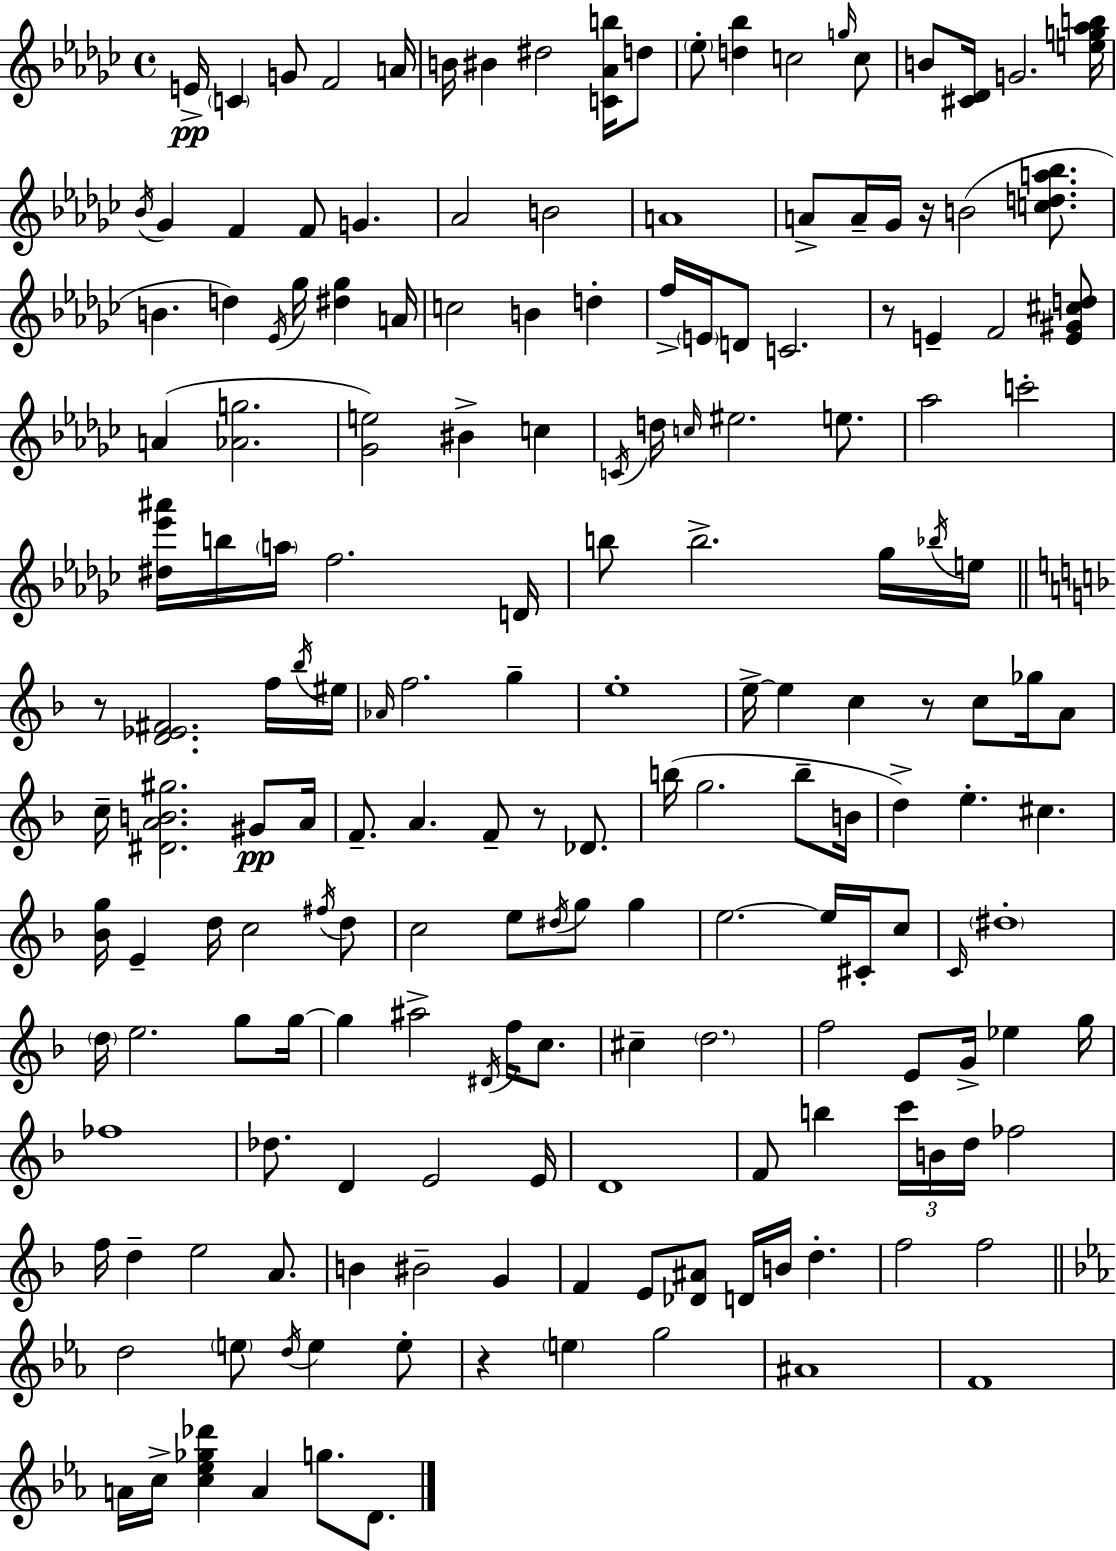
{
  \clef treble
  \time 4/4
  \defaultTimeSignature
  \key ees \minor
  e'16->\pp \parenthesize c'4 g'8 f'2 a'16 | b'16 bis'4 dis''2 <c' aes' b''>16 d''8 | \parenthesize ees''8-. <d'' bes''>4 c''2 \grace { g''16 } c''8 | b'8 <cis' des'>16 g'2. <e'' g'' aes'' b''>16 | \break \acciaccatura { bes'16 } ges'4 f'4 f'8 g'4. | aes'2 b'2 | a'1 | a'8-> a'16-- ges'16 r16 b'2( <c'' d'' a'' bes''>8. | \break b'4. d''4) \acciaccatura { ees'16 } ges''16 <dis'' ges''>4 a'16 | c''2 b'4 d''4-. | f''16-> \parenthesize e'16 d'8 c'2. | r8 e'4-- f'2 <e' gis' cis'' d''>8 | \break a'4( <aes' g''>2. | <ges' e''>2) bis'4-> c''4 | \acciaccatura { c'16 } d''16 \grace { c''16 } eis''2. e''8. | aes''2 c'''2-. | \break <dis'' ees''' ais'''>16 b''16 \parenthesize a''16 f''2. d'16 | b''8 b''2.-> ges''16 \acciaccatura { bes''16 } e''16 | \bar "||" \break \key f \major r8 <d' ees' fis'>2. f''16 \acciaccatura { bes''16 } eis''16 | \grace { aes'16 } f''2. g''4-- | e''1-. | e''16->~ e''4 c''4 r8 c''8 ges''16 a'8 | \break c''16-- <dis' a' b' gis''>2. gis'8\pp a'16 | f'8.-- a'4. f'8-- r8 des'8. | b''16( g''2. b''8-- b'16 | d''4->) e''4.-. cis''4. | \break <bes' g''>16 e'4-- d''16 c''2 \acciaccatura { fis''16 } d''8 | c''2 e''8 \acciaccatura { dis''16 } g''8 g''4 | e''2.~ e''16 cis'16-. c''8 | \grace { c'16 } \parenthesize dis''1-. | \break \parenthesize d''16 e''2. g''8 g''16~ | g''4 ais''2-> \acciaccatura { dis'16 } f''16 c''8. | cis''4-- \parenthesize d''2. | f''2 e'8 g'16-> ees''4 g''16 | \break fes''1 | des''8. d'4 e'2 e'16 | d'1 | f'8 b''4 \tuplet 3/2 { c'''16 b'16 d''16 } fes''2 | \break f''16 d''4-- e''2 a'8. | b'4 bis'2-- g'4 | f'4 e'8 <des' ais'>8 d'16 b'16 d''4.-. | f''2 f''2 | \break \bar "||" \break \key ees \major d''2 \parenthesize e''8 \acciaccatura { d''16 } e''4 e''8-. | r4 \parenthesize e''4 g''2 | ais'1 | f'1 | \break a'16 c''16-> <c'' ees'' ges'' des'''>4 a'4 g''8. d'8. | \bar "|."
}